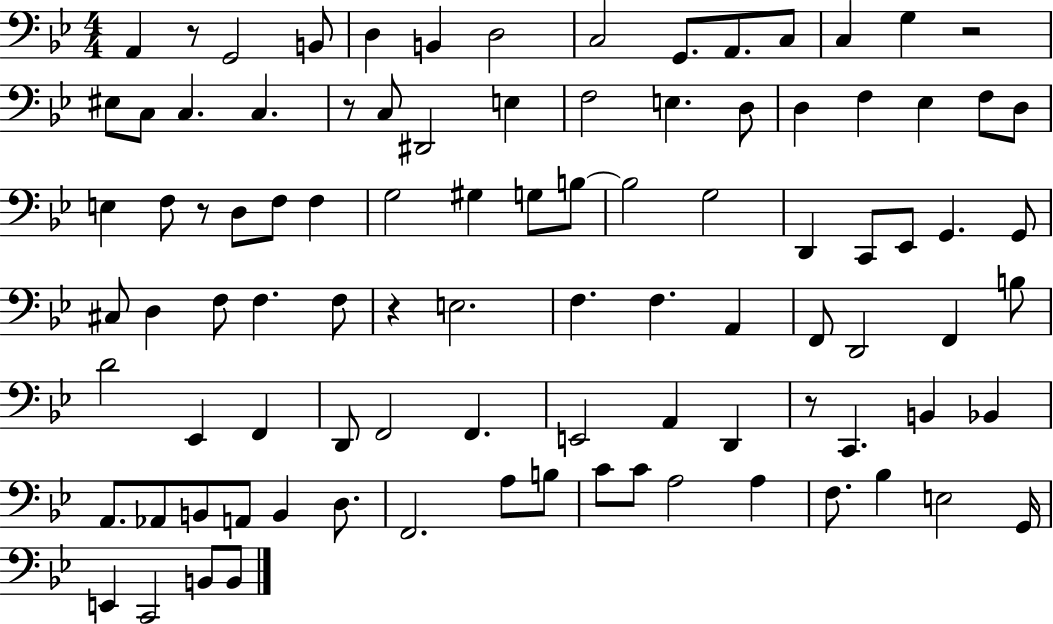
{
  \clef bass
  \numericTimeSignature
  \time 4/4
  \key bes \major
  a,4 r8 g,2 b,8 | d4 b,4 d2 | c2 g,8. a,8. c8 | c4 g4 r2 | \break eis8 c8 c4. c4. | r8 c8 dis,2 e4 | f2 e4. d8 | d4 f4 ees4 f8 d8 | \break e4 f8 r8 d8 f8 f4 | g2 gis4 g8 b8~ | b2 g2 | d,4 c,8 ees,8 g,4. g,8 | \break cis8 d4 f8 f4. f8 | r4 e2. | f4. f4. a,4 | f,8 d,2 f,4 b8 | \break d'2 ees,4 f,4 | d,8 f,2 f,4. | e,2 a,4 d,4 | r8 c,4. b,4 bes,4 | \break a,8. aes,8 b,8 a,8 b,4 d8. | f,2. a8 b8 | c'8 c'8 a2 a4 | f8. bes4 e2 g,16 | \break e,4 c,2 b,8 b,8 | \bar "|."
}